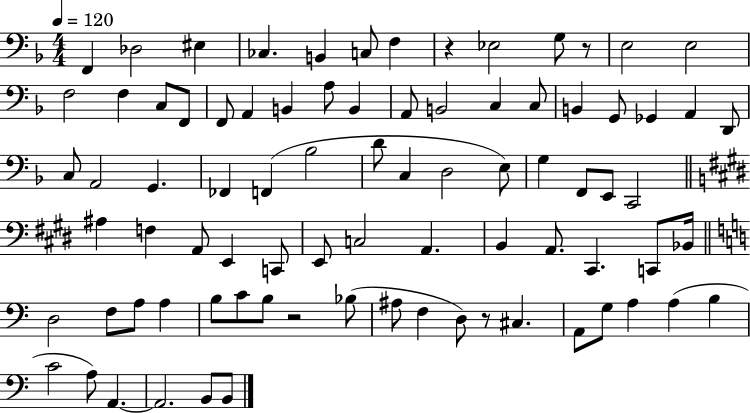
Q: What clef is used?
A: bass